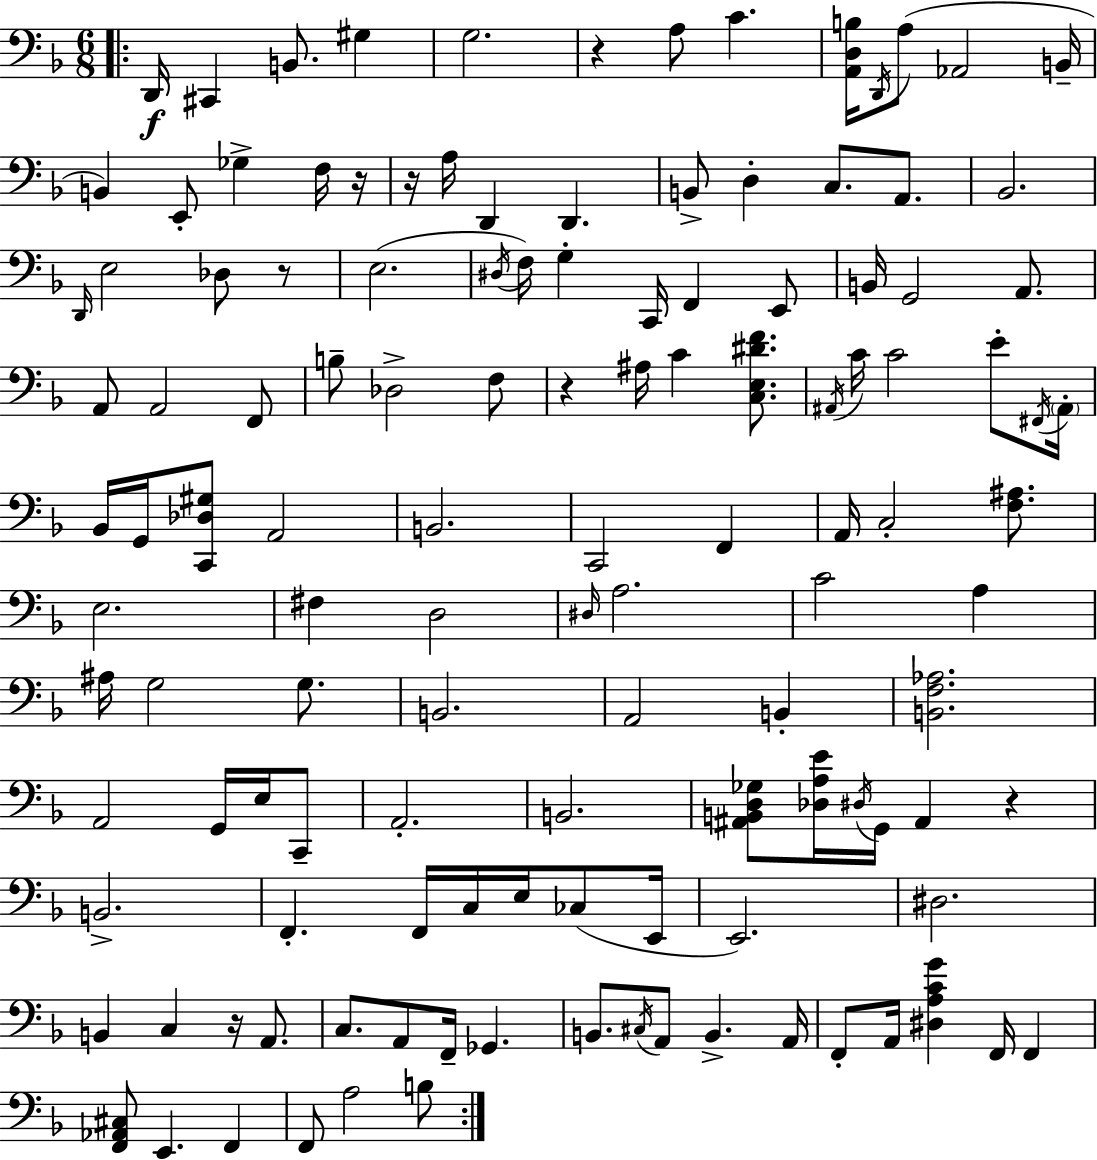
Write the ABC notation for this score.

X:1
T:
M:6/8
L:1/8
K:F clef=bass
|: !f!D,,/2 ^C,,2 =B,,3/2 ^G,2 | G,6 | z2 A, C3 | [A,,D,=B,]/2 {/D,,/2} (A, _A,,4 !tenuto!=B,,/2 |
=B,,2) .E,, !accent!_G,2 F,/2 z/2 | z/2 A,/2 D,,2 D,,3 | !accent!=B,, .D,2 C,3/2 A,,3/2 | B,,6 |
{D,,/2} E,4 _D, z | (E,6 | {/^D,/2} F,/2) .G,2 C,,/2 F,,2 E,, | =B,,/2 G,,4 A,,3/2 |
A,, A,,4 F,, | !tenuto!=B, !accent!_D,4 F, | z2 ^A,/2 C2 [C,E,^DF]3/2 | {/^A,,/2} C/2 C4 .E {/^F,,/2} .^A,,/2 |
B,,/2 G,,/2 [C,,_D,^G,] A,,4 | =B,,6 | C,,4 F,,2 | A,,/2 .C,4 [F,^A,]3/2 |
E,6 | ^F,2 D,4 | {^D,/2} A,6 | C4 A,2 |
^A,/2 G,4 G,3/2 | =B,,6 | A,,4 .=B,,2 | [=B,,F,_A,]6 |
A,,4 G,,/2 E,/2 !tenuto!C,, | .A,,6 | =B,,6 | [^A,,=B,,D,_G,] [_D,=A,E]/2 {/^D,/2} =G,,/2 ^A,,2 z2 |
!accent!=B,,6 | .F,,3 F,,/2 C,/2 E,/2 (_C, E,,/2 | E,,6) | ^D,6 |
=B,,2 C,2 z/2 A,,3/2 | C,3/2 A,, !tenuto!F,,/2 _G,,3 | =B,,3/2 {/^C,/2} A,, !accent!=B,,3 A,,/2 | .F,, A,,/2 [^D,A,CG]2 F,,/2 F,,2 |
[F,,_A,,^C,] E,,3 F,,2 | F,, A,4 =B, :|